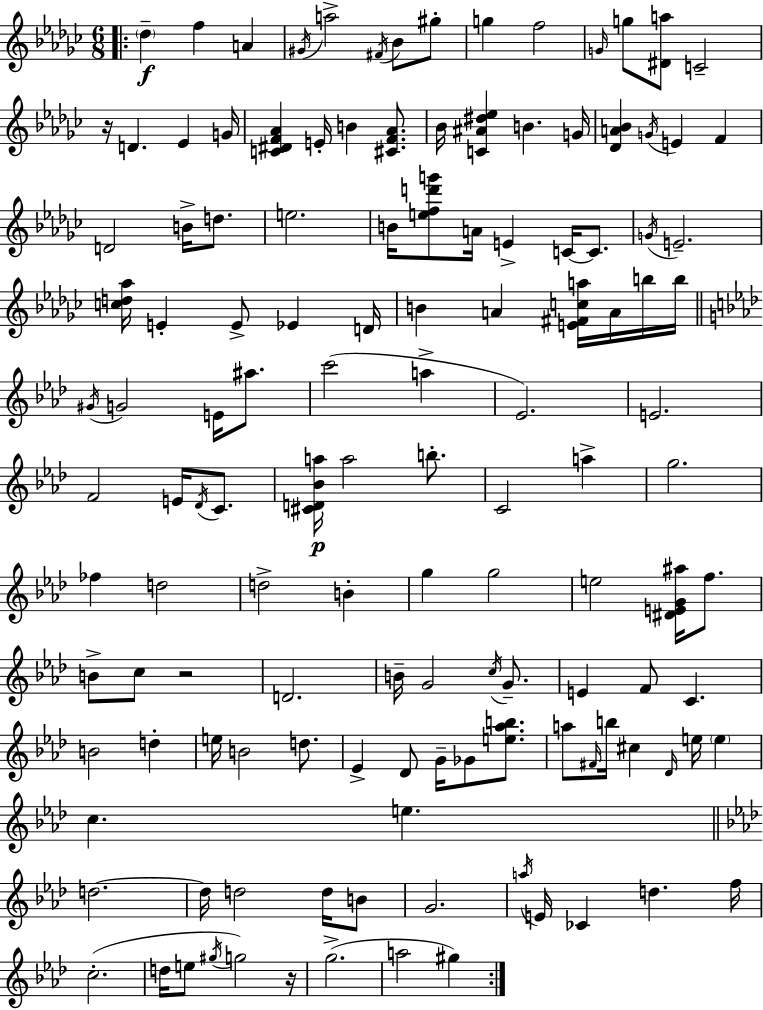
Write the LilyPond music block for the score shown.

{
  \clef treble
  \numericTimeSignature
  \time 6/8
  \key ees \minor
  \repeat volta 2 { \bar ".|:" \parenthesize des''4--\f f''4 a'4 | \acciaccatura { gis'16 } a''2-> \acciaccatura { fis'16 } bes'8 gis''8-. | g''4 f''2 | \grace { g'16 } g''8 <dis' a''>8 c'2-- | \break r16 d'4. ees'4 g'16 | <c' dis' f' aes'>4 e'16-. b'4 <cis' f' aes'>8. | bes'16 <c' ais' dis'' ees''>4 b'4. g'16 | <des' a' bes'>4 \acciaccatura { g'16 } e'4 f'4 | \break d'2 b'16-> d''8. | e''2. | b'16 <e'' f'' d''' g'''>8 a'16 e'4-> c'16~ c'8. | \acciaccatura { g'16 } e'2.-- | \break <c'' d'' aes''>16 e'4-. e'8-> ees'4 d'16 | b'4 a'4 <e' fis' c'' a''>16 a'16 b''16 b''16 | \bar "||" \break \key f \minor \acciaccatura { gis'16 } g'2 e'16 ais''8. | c'''2( a''4-> | ees'2.) | e'2. | \break f'2 e'16 \acciaccatura { des'16 } c'8. | <cis' d' bes' a''>16\p a''2 b''8.-. | c'2 a''4-> | g''2. | \break fes''4 d''2 | d''2-> b'4-. | g''4 g''2 | e''2 <dis' e' g' ais''>16 f''8. | \break b'8-> c''8 r2 | d'2. | b'16-- g'2 \acciaccatura { c''16 } g'8.-- | e'4 f'8 c'4. | \break b'2 d''4-. | e''16 b'2 d''8. | ees'4-> des'8 g'16-- ges'8 <e'' aes'' b''>8. | a''8 \grace { fis'16 } b''16 cis''4 \grace { des'16 } e''16 \parenthesize e''4 | \break c''4. e''4. | \bar "||" \break \key aes \major d''2.~ | d''16 d''2 d''16 b'8 | g'2. | \acciaccatura { a''16 } e'16 ces'4 d''4. f''16 | \break c''2.-.( | d''16 e''8 \acciaccatura { gis''16 } g''2) r16 | g''2.->( | a''2 gis''4) | \break }
}